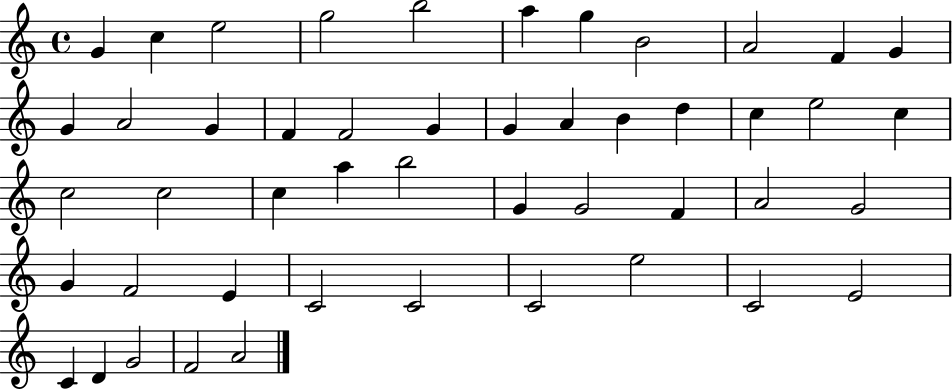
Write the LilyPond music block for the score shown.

{
  \clef treble
  \time 4/4
  \defaultTimeSignature
  \key c \major
  g'4 c''4 e''2 | g''2 b''2 | a''4 g''4 b'2 | a'2 f'4 g'4 | \break g'4 a'2 g'4 | f'4 f'2 g'4 | g'4 a'4 b'4 d''4 | c''4 e''2 c''4 | \break c''2 c''2 | c''4 a''4 b''2 | g'4 g'2 f'4 | a'2 g'2 | \break g'4 f'2 e'4 | c'2 c'2 | c'2 e''2 | c'2 e'2 | \break c'4 d'4 g'2 | f'2 a'2 | \bar "|."
}